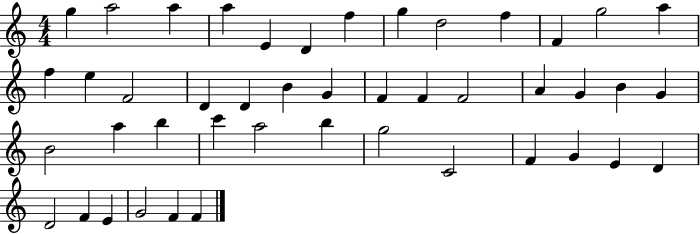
X:1
T:
M:4/4
L:1/8
K:C
g2 a4 a2 | a2 E2 D2 f2 | g2 d4 f2 | F2 g4 a2 |
f2 e2 F4 | D2 D2 B2 G2 | F2 F2 F4 | A2 G2 B2 G2 |
B4 a2 b2 | c'2 a4 b2 | g4 C4 | F2 G2 E2 D2 |
D4 F2 E2 | G4 F2 F2 |]